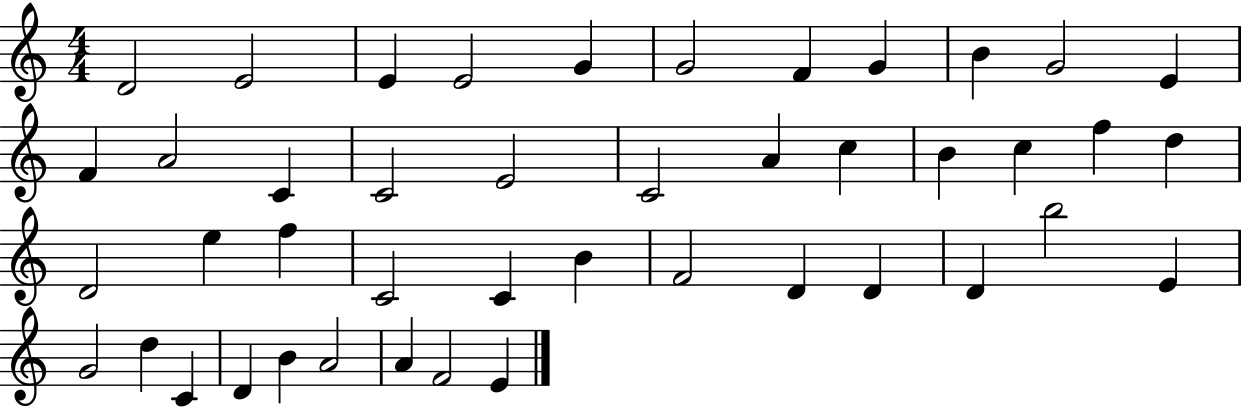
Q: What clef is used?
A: treble